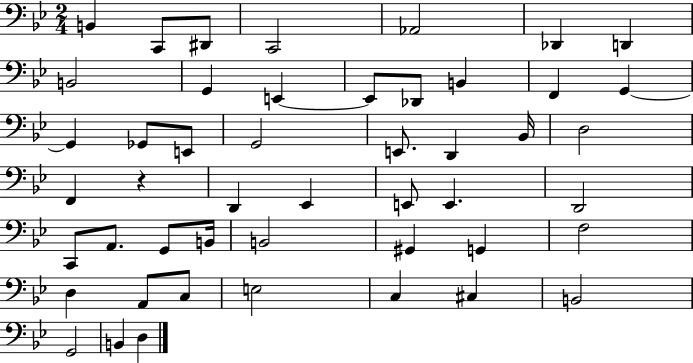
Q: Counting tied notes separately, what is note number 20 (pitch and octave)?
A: E2